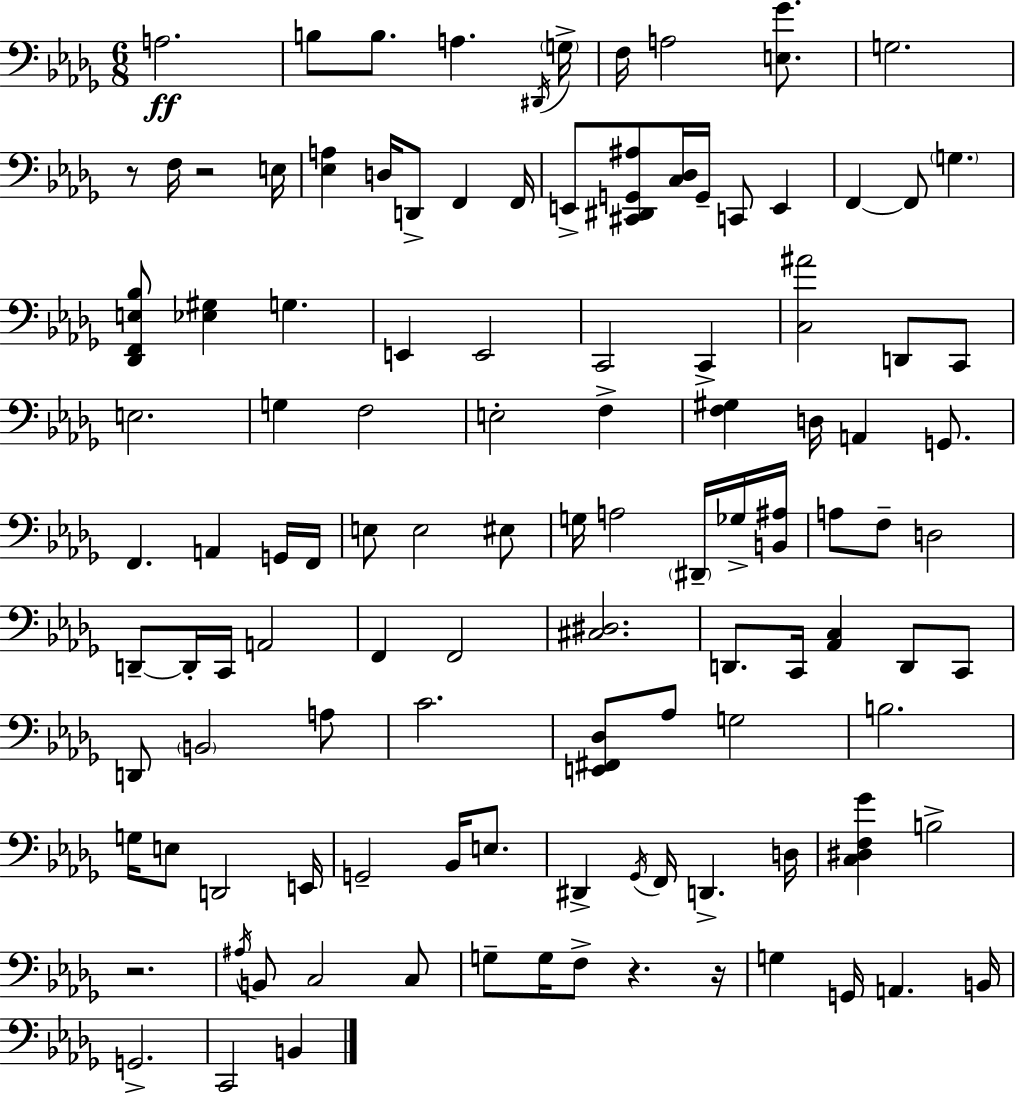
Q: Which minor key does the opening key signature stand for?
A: Bb minor